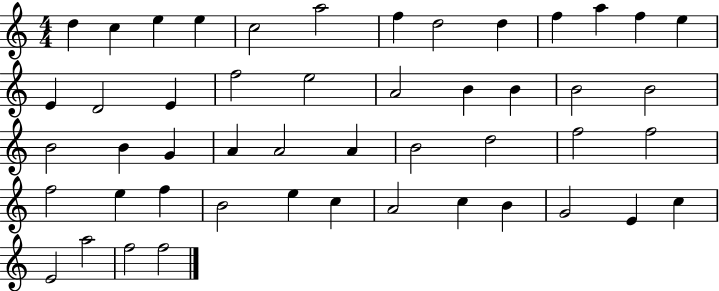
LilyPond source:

{
  \clef treble
  \numericTimeSignature
  \time 4/4
  \key c \major
  d''4 c''4 e''4 e''4 | c''2 a''2 | f''4 d''2 d''4 | f''4 a''4 f''4 e''4 | \break e'4 d'2 e'4 | f''2 e''2 | a'2 b'4 b'4 | b'2 b'2 | \break b'2 b'4 g'4 | a'4 a'2 a'4 | b'2 d''2 | f''2 f''2 | \break f''2 e''4 f''4 | b'2 e''4 c''4 | a'2 c''4 b'4 | g'2 e'4 c''4 | \break e'2 a''2 | f''2 f''2 | \bar "|."
}